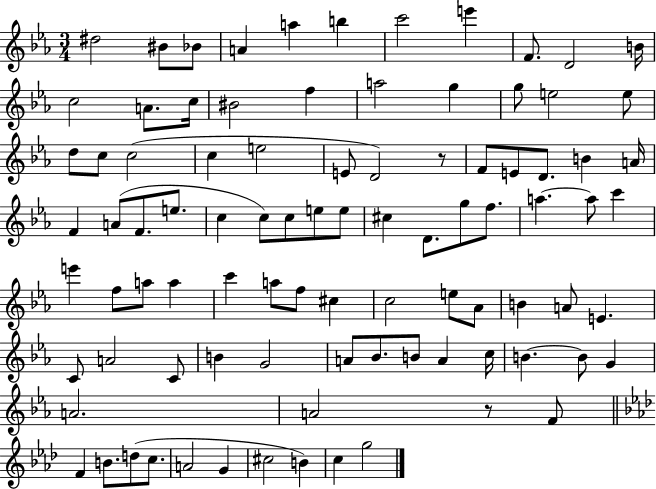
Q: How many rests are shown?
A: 2